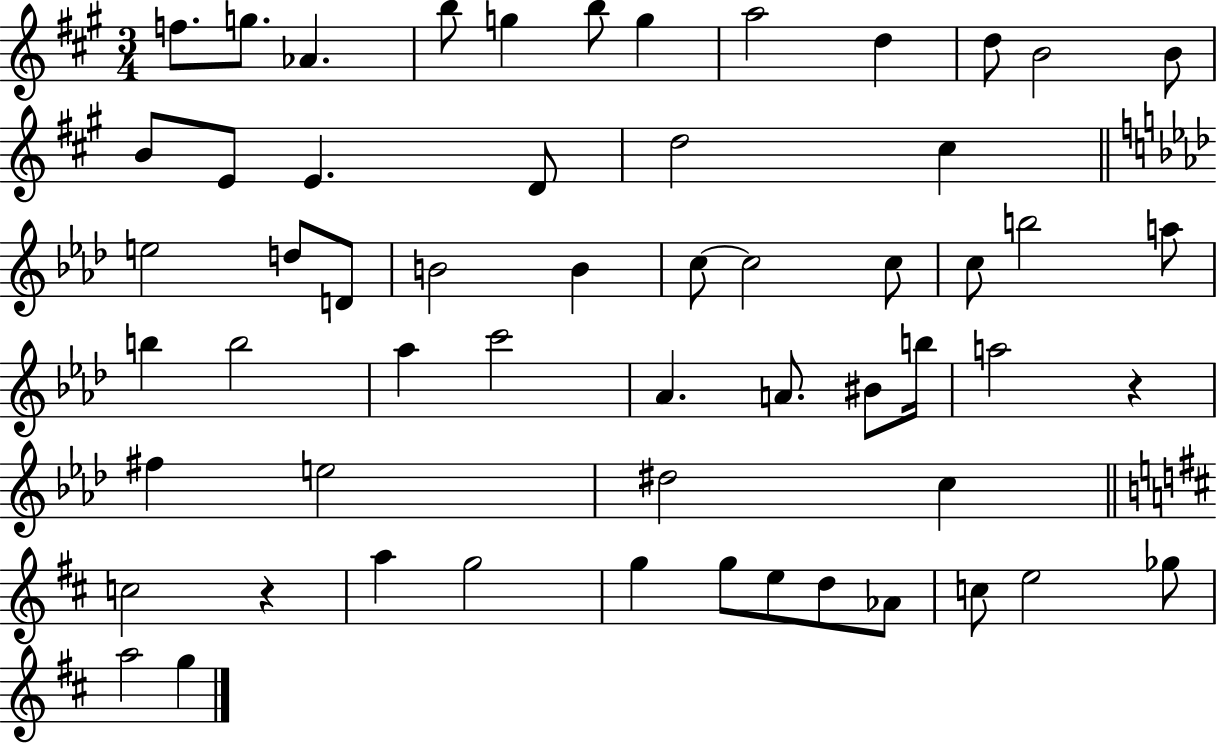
F5/e. G5/e. Ab4/q. B5/e G5/q B5/e G5/q A5/h D5/q D5/e B4/h B4/e B4/e E4/e E4/q. D4/e D5/h C#5/q E5/h D5/e D4/e B4/h B4/q C5/e C5/h C5/e C5/e B5/h A5/e B5/q B5/h Ab5/q C6/h Ab4/q. A4/e. B#4/e B5/s A5/h R/q F#5/q E5/h D#5/h C5/q C5/h R/q A5/q G5/h G5/q G5/e E5/e D5/e Ab4/e C5/e E5/h Gb5/e A5/h G5/q